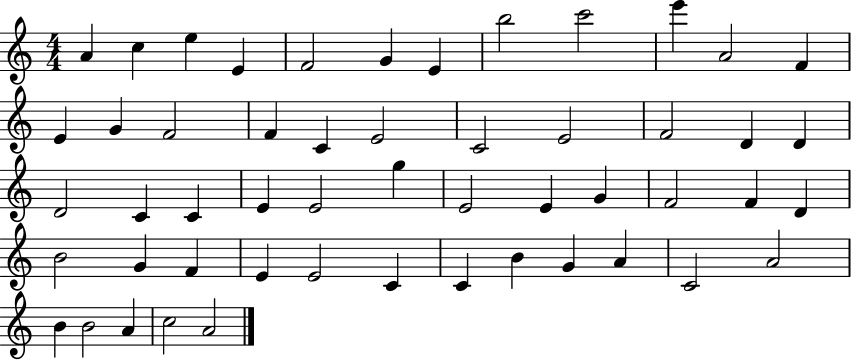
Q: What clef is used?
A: treble